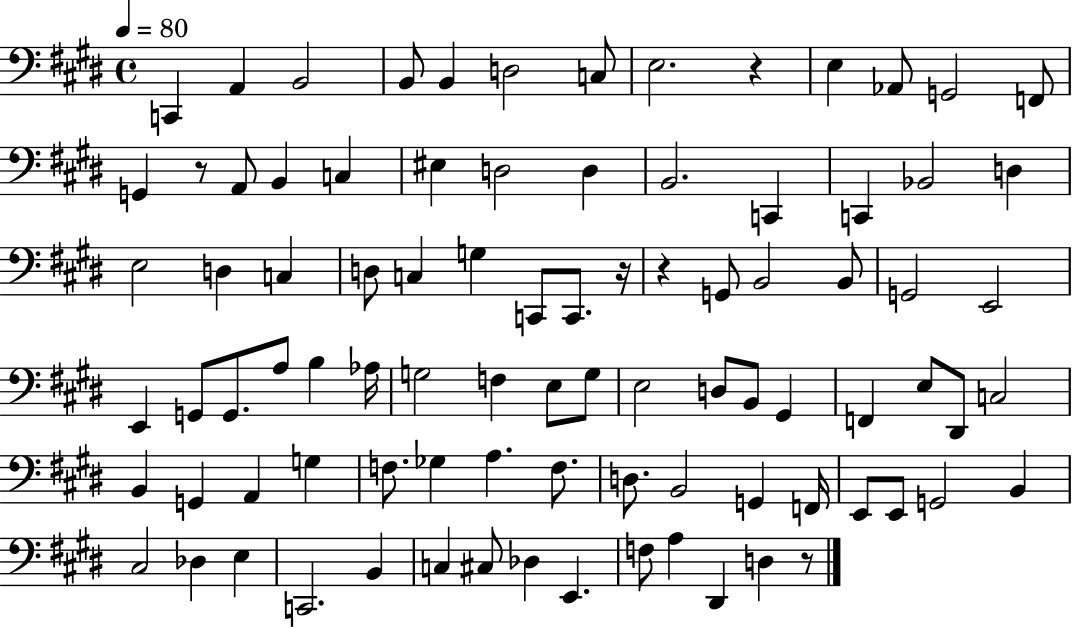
X:1
T:
M:C
L:1/8
Q:1/4=80
K:E clef=bass
=C,,2 A,,2 B,,4 | B,, B,,2 =D,4 =C, | E,6 z2 | E,2 _A,, =G,,4 =F,, |
=G,,2 z A,, B,,2 =C,2 | ^E,2 =D,4 =D,2 | B,,6 =C,,2 | =C,,2 _B,,4 =D,2 |
E,4 =D,2 =C,2 | =D, =C,2 =G,2 =C,, =C,,3/2 z/2 | z2 =G,, B,,4 B,, | =G,,4 E,,4 |
E,,2 =G,, =G,,3/2 A, B,2 _A,/2 | =G,4 =F,2 E, =G, | E,4 =D, B,, G,,2 | =F,,2 E, D,, =C,4 |
B,,2 =G,,2 A,,2 =G,2 | =F,3/2 _G,2 A,3 =F,3/2 | =D,3/2 B,,4 =G,,2 =F,,/2 | E,, E,, =G,,4 B,,2 |
C,4 _D,2 E,2 | =C,,6 B,,2 | =C,2 ^C, _D,2 E,,3 | =F, A,2 D,,2 =D,2 z |]